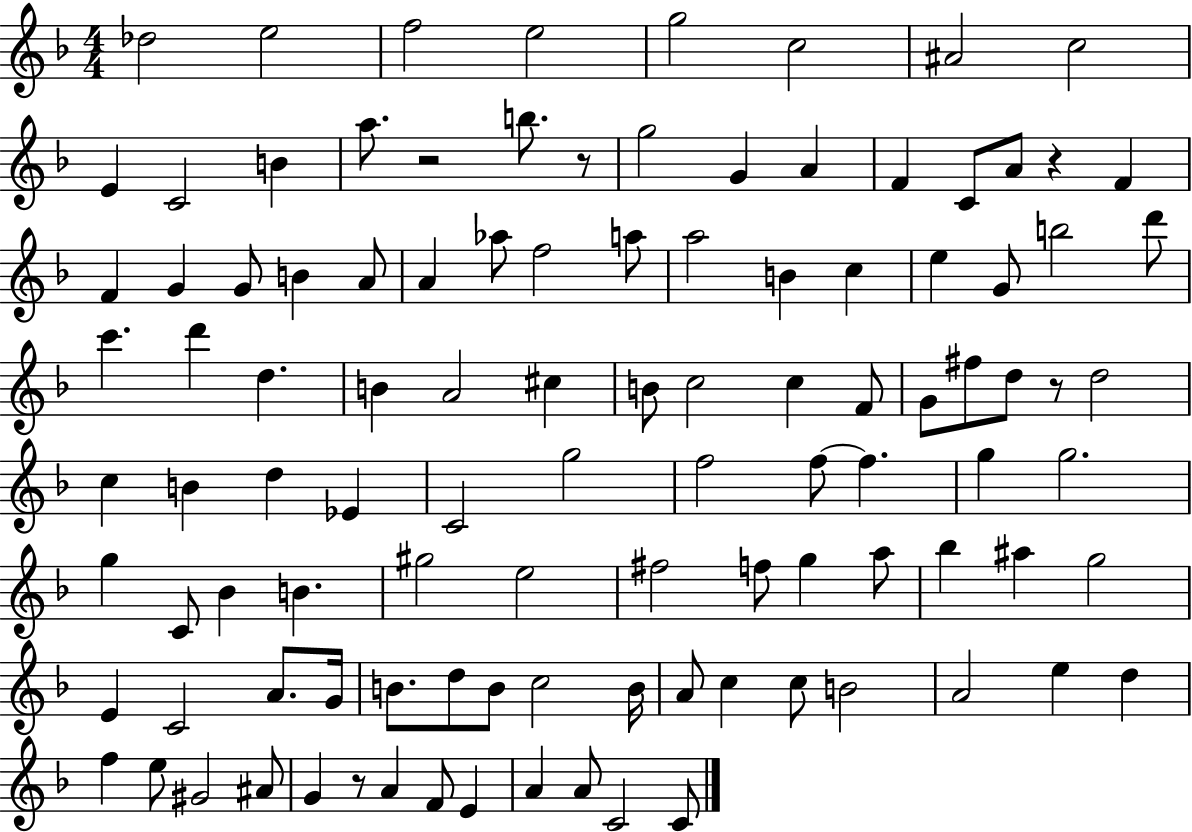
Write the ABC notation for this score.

X:1
T:
M:4/4
L:1/8
K:F
_d4 e4 | f4 e4 | g4 c4 | ^A4 c4 |
E2 C4 =B2 | a3/2 z4 =b3/2 z | g4 G2 A2 | F2 C A z2 F2 |
F2 G2 G =B2 A | A2 _a f4 =a | a4 =B2 c2 | e2 G =b4 d' |
c'3 d'2 d3 | =B2 A4 ^c2 | =B c4 c2 F | G ^f d z d4 |
c2 =B2 d2 _E2 | C4 g4 | f4 f- f3 | g2 g6 |
g2 C B2 =B3 | ^g4 e4 | ^f4 =f g2 a | b2 ^a2 g4 |
E2 C4 A3/2 G/2 | =B3/2 d =B c4 =B/2 | A c2 c =B4 | A4 e2 d2 |
f2 e ^G4 ^A | G2 z A2 F E2 | A2 A C4 C |]